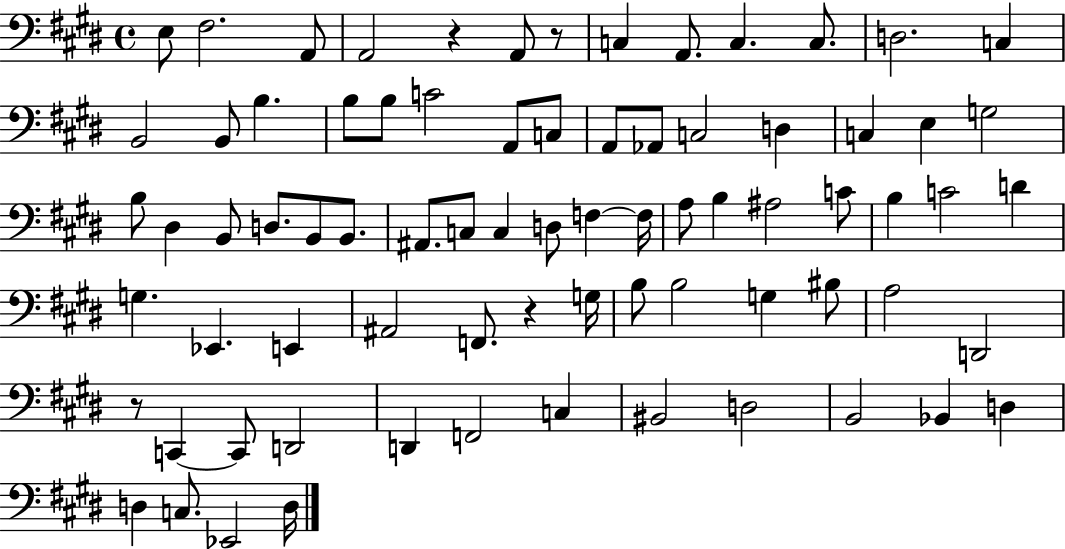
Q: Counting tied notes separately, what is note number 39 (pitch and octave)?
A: A3